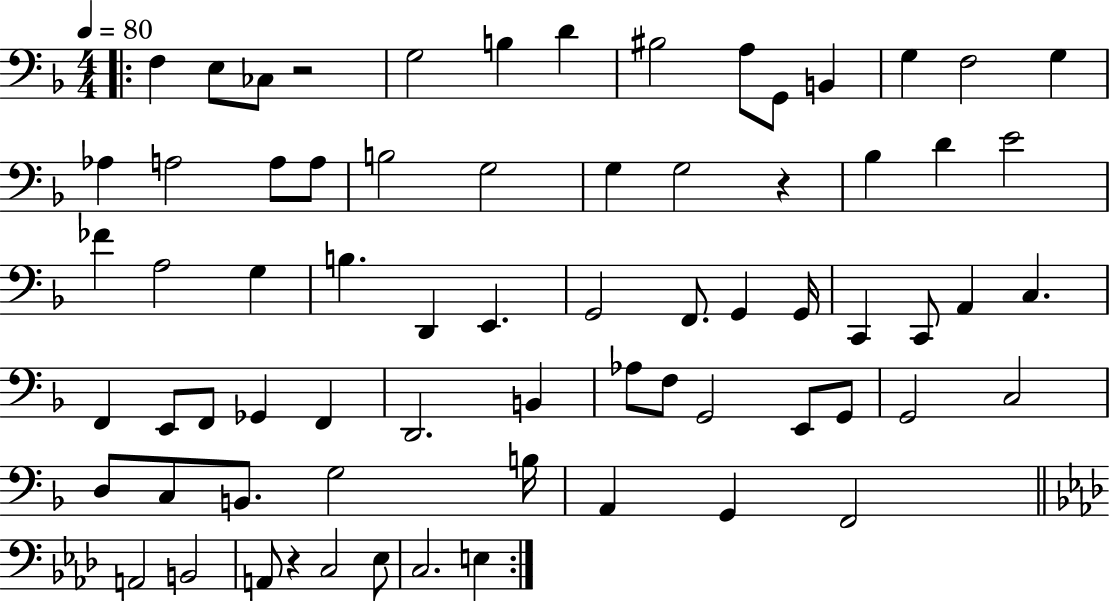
F3/q E3/e Cb3/e R/h G3/h B3/q D4/q B#3/h A3/e G2/e B2/q G3/q F3/h G3/q Ab3/q A3/h A3/e A3/e B3/h G3/h G3/q G3/h R/q Bb3/q D4/q E4/h Fb4/q A3/h G3/q B3/q. D2/q E2/q. G2/h F2/e. G2/q G2/s C2/q C2/e A2/q C3/q. F2/q E2/e F2/e Gb2/q F2/q D2/h. B2/q Ab3/e F3/e G2/h E2/e G2/e G2/h C3/h D3/e C3/e B2/e. G3/h B3/s A2/q G2/q F2/h A2/h B2/h A2/e R/q C3/h Eb3/e C3/h. E3/q